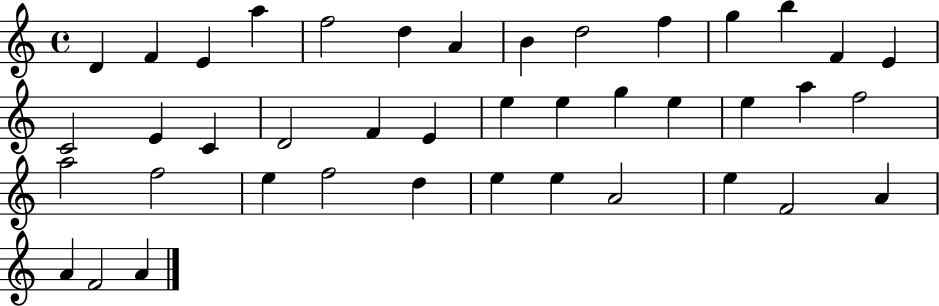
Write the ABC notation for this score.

X:1
T:
M:C
L:1/8
K:C
D2 F2 E2 a2 | f4 d2 A2 | B2 d4 f2 | g2 b2 F2 E2 |
C4 E2 C2 | D4 F2 E2 | e2 e2 g2 e2 | e2 a2 f4 |
a4 f4 | e2 f4 d2 | e2 e2 A4 | e2 F4 A2 |
A2 F4 A2 |]